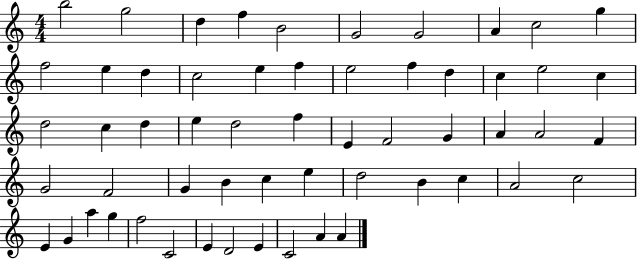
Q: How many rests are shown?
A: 0